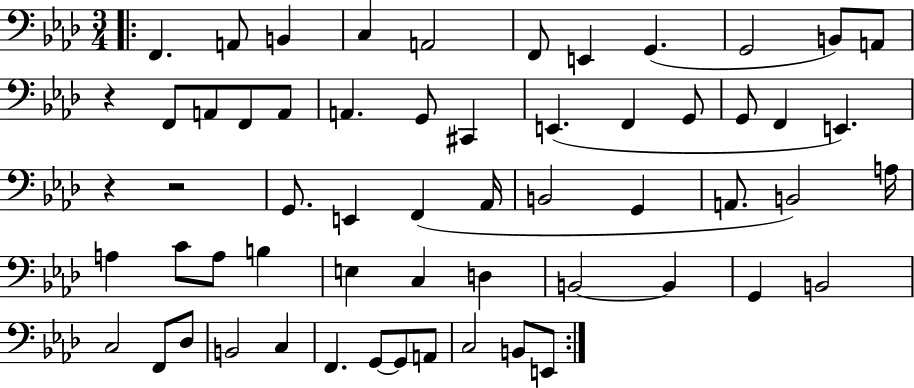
{
  \clef bass
  \numericTimeSignature
  \time 3/4
  \key aes \major
  \repeat volta 2 { \bar ".|:" f,4. a,8 b,4 | c4 a,2 | f,8 e,4 g,4.( | g,2 b,8) a,8 | \break r4 f,8 a,8 f,8 a,8 | a,4. g,8 cis,4 | e,4.( f,4 g,8 | g,8 f,4 e,4.) | \break r4 r2 | g,8. e,4 f,4( aes,16 | b,2 g,4 | a,8. b,2) a16 | \break a4 c'8 a8 b4 | e4 c4 d4 | b,2~ b,4 | g,4 b,2 | \break c2 f,8 des8 | b,2 c4 | f,4. g,8~ g,8 a,8 | c2 b,8 e,8 | \break }
}